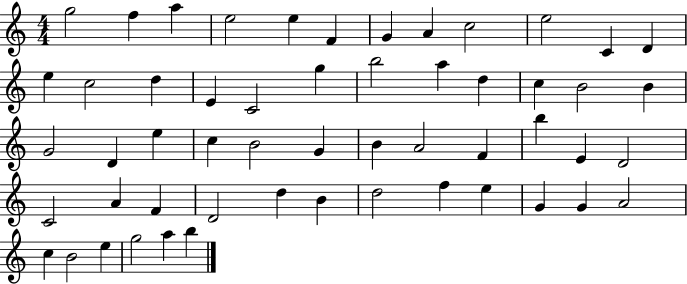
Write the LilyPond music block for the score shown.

{
  \clef treble
  \numericTimeSignature
  \time 4/4
  \key c \major
  g''2 f''4 a''4 | e''2 e''4 f'4 | g'4 a'4 c''2 | e''2 c'4 d'4 | \break e''4 c''2 d''4 | e'4 c'2 g''4 | b''2 a''4 d''4 | c''4 b'2 b'4 | \break g'2 d'4 e''4 | c''4 b'2 g'4 | b'4 a'2 f'4 | b''4 e'4 d'2 | \break c'2 a'4 f'4 | d'2 d''4 b'4 | d''2 f''4 e''4 | g'4 g'4 a'2 | \break c''4 b'2 e''4 | g''2 a''4 b''4 | \bar "|."
}